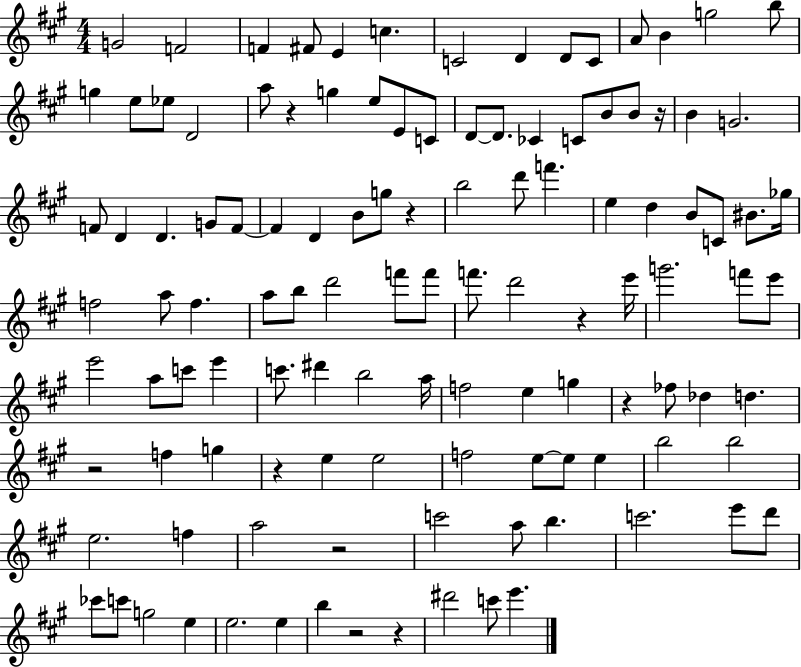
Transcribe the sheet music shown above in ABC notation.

X:1
T:
M:4/4
L:1/8
K:A
=G4 =F4 | =F2 ^F E2 =c3 | =C4 D2 D =C | A B2 =g4 b |
=g2 e _e D4 | a z2 =g2 e E =C | D- D3/2 _C2 =C B B z/2 | B2 =G6 |
=F D2 D3 =G =F- | =F2 D2 B =g z2 | b4 d' =f'3 | e2 d2 B =C ^B3/2 _g/2 |
=f4 a =f3 | a b d'4 =f' =f' | =f'3/2 d'4 z2 e'/2 | =g'6 =f' e' |
e'4 a =c' e'2 | =c'3/2 ^d'2 b4 a/2 | =f4 e2 =g2 | z2 _f _d2 =d3 |
z4 =f2 =g2 | z2 e2 e4 | =f4 e- e e2 | b4 b4 |
e6 =f2 | a4 z4 | =c'4 a b3 | =c'6 e' d' |
_c' =c' =g4 e2 | e6 e2 | b2 z4 z2 | ^d'4 =c' e'3 |]